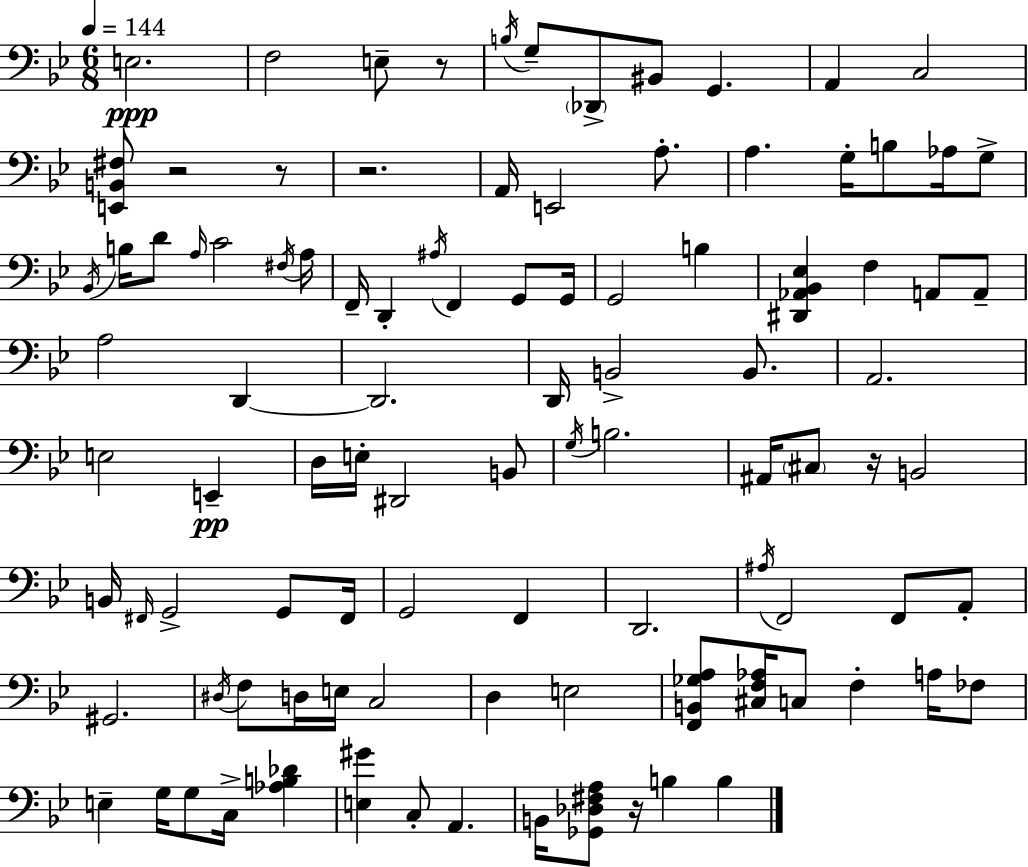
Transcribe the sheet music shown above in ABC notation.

X:1
T:
M:6/8
L:1/8
Q:1/4=144
K:Bb clef=bass
!ppp!=E,6 | F,4 !tenuto!=E, z | {/=B,/2} !tenuto!G, !accent!_D,, ^B,, G,,3 | A,,2 C,4 |
[=E,,=B,,^F,] z4 z | z6 | A,,/2 =E,,4 .A,3/2 | A,3 .G,/2 =B, _A,/2 !accent!G, |
{/B,,/2} =B,/2 D {A,/2} C4 {/^F,/2} A,/2 | !tenuto!F,,/2 .D,,2 {/^A,/2} F,,2 G,, G,,/2 | G,,4 =B,2 | [^D,,_A,,B,,E,]2 F,2 =A,, !tenuto!=A,, |
A,4 D,,2- | D,,6 | D,,/2 !accent!=B,,4 =B,,3/2 | A,,6 |
=E,4 !pp!!tenuto!=E,,2 | D,/2 .=E,/2 ^D,,4 =B,, | {/G,/2} =B,6 | ^A,,/2 ^C, z/2 =B,,4 |
=B,,/2 {^F,,/2} !accent!G,,4 G,, ^F,,/2 | G,,4 F,,2 | D,,6 | {/^A,/2} F,,4 F,, .=A,, |
^G,,6 | {/^D,/2} F, =D,/2 =E,/2 C,4 | D,2 =E,4 | [F,,=B,,_G,A,] [^C,F,_A,]/2 =C, .F,2 =A,/2 _F, |
!tenuto!=E,2 G,/2 G, !accent!C,/2 [_A,=B,_D]2 | [=E,^G]2 .C, A,,3 | =B,,/2 [_G,,_D,^F,A,] z/2 =B,2 =B,2 |]